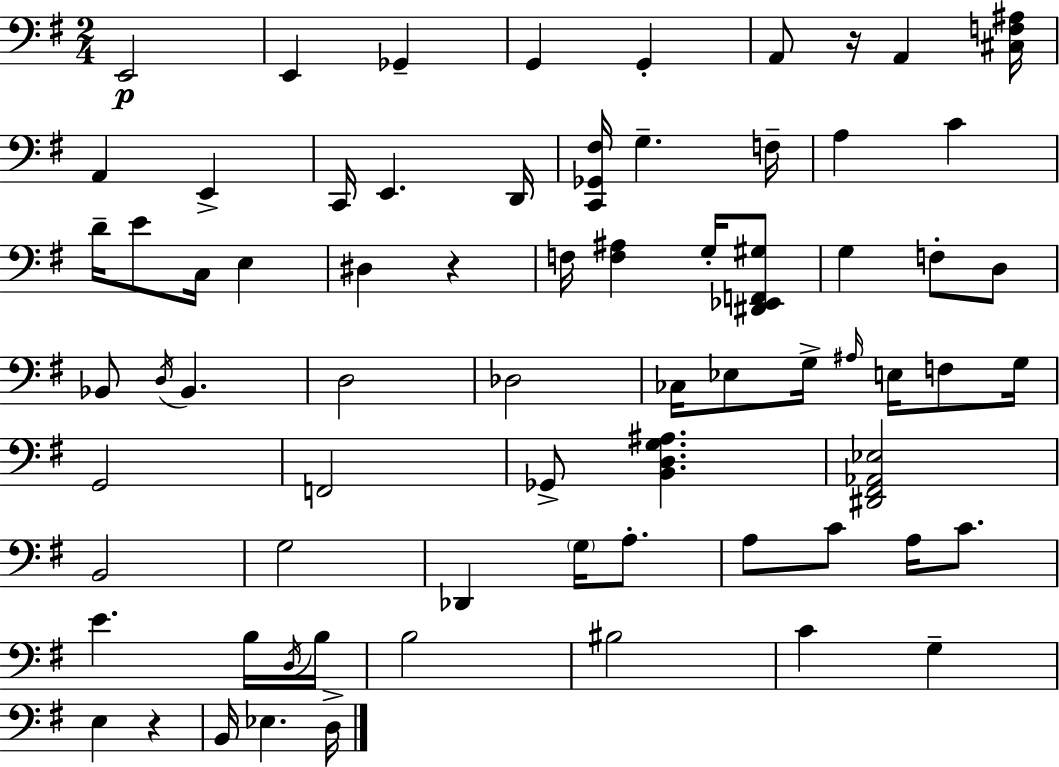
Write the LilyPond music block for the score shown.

{
  \clef bass
  \numericTimeSignature
  \time 2/4
  \key g \major
  e,2\p | e,4 ges,4-- | g,4 g,4-. | a,8 r16 a,4 <cis f ais>16 | \break a,4 e,4-> | c,16 e,4. d,16 | <c, ges, fis>16 g4.-- f16-- | a4 c'4 | \break d'16-- e'8 c16 e4 | dis4 r4 | f16 <f ais>4 g16-. <dis, ees, f, gis>8 | g4 f8-. d8 | \break bes,8 \acciaccatura { d16 } bes,4. | d2 | des2 | ces16 ees8 g16-> \grace { ais16 } e16 f8 g16 | \break g,2 | f,2 | ges,8-> <b, d g ais>4. | <dis, fis, aes, ees>2 | \break b,2 | g2 | des,4 \parenthesize g16 a8.-. | a8 c'8 a16 c'8. | \break e'4. b16 \acciaccatura { d16 } b16 | b2 | bis2 | c'4 g4-- | \break e4 r4 | b,16 ees4. d16-> | \bar "|."
}